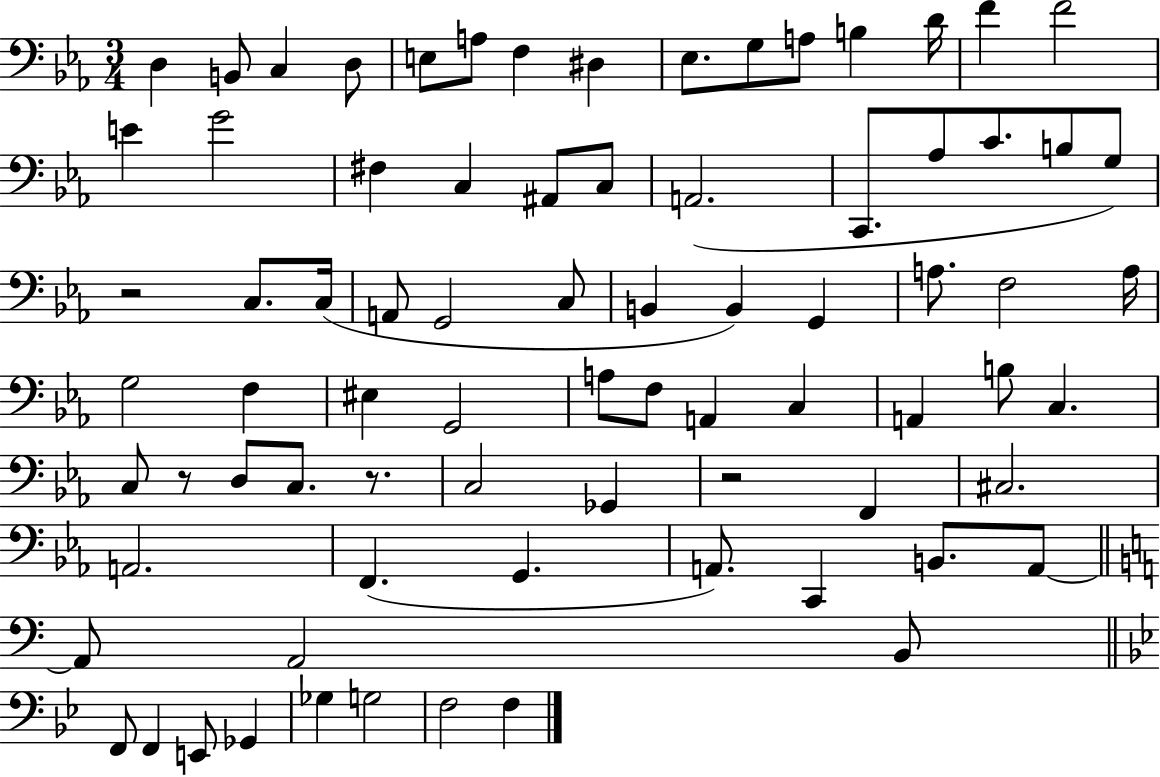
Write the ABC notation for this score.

X:1
T:
M:3/4
L:1/8
K:Eb clef=bass
D,2 =B,, C,2 D, | =E, =A, F,2 ^D,2 | E,3/2 G, =A, =B,2 D/2 | F2 F4 |
=E2 G4 | ^F,2 C,2 ^A,, C, | (=A,,6 | C,,3/2 A, C3/2 =B, G,) |
z4 C,3/2 (C,/2 | =A,, G,,4 C, | =B,,2 =B,,2) G,,2 | =A,3/2 F,4 =A,/2 |
G,4 F,2 | ^E,2 G,,4 | =A, F, =A,,2 C,2 | =A,,2 =B, C,3 |
C, z D, C,3/2 z3/2 | C,4 _G,,2 | z4 F,,2 | ^C,6 |
=A,,6 | (F,,3 G,,3 | =A,,3/2) C,,2 =B,,3/2 =A,,- ||
K:Am clef=bass
A,, A,,4 B,, ||
K:Bb clef=bass
F,, F,,2 =E,, _G,,2 | _G,2 =G,4 | F,4 F,2 |]